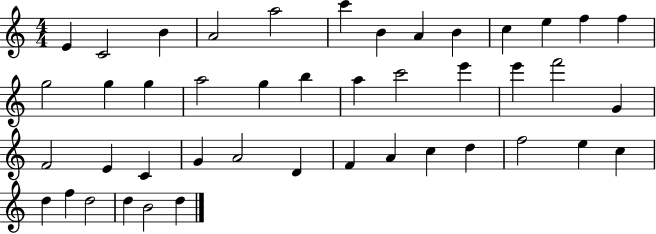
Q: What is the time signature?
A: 4/4